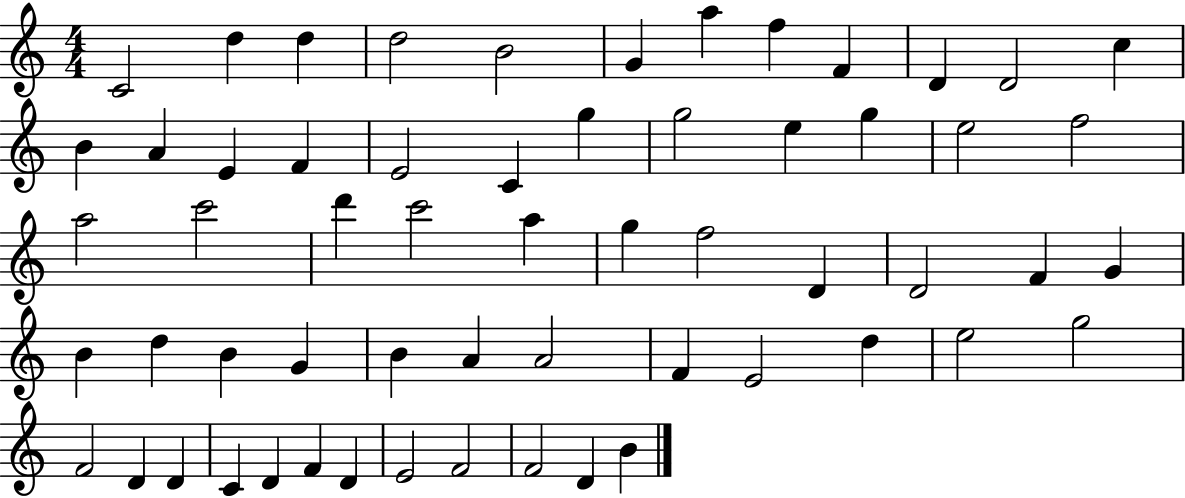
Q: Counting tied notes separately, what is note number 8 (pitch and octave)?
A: F5